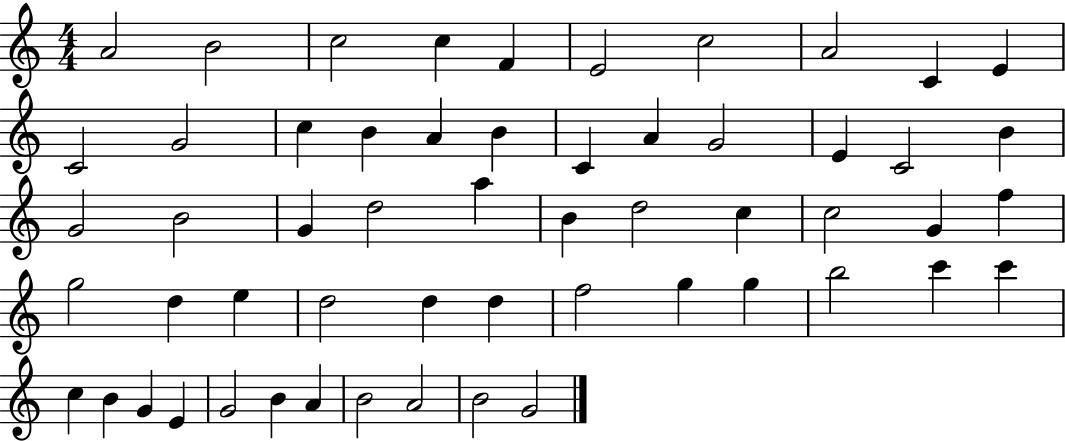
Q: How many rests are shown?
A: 0